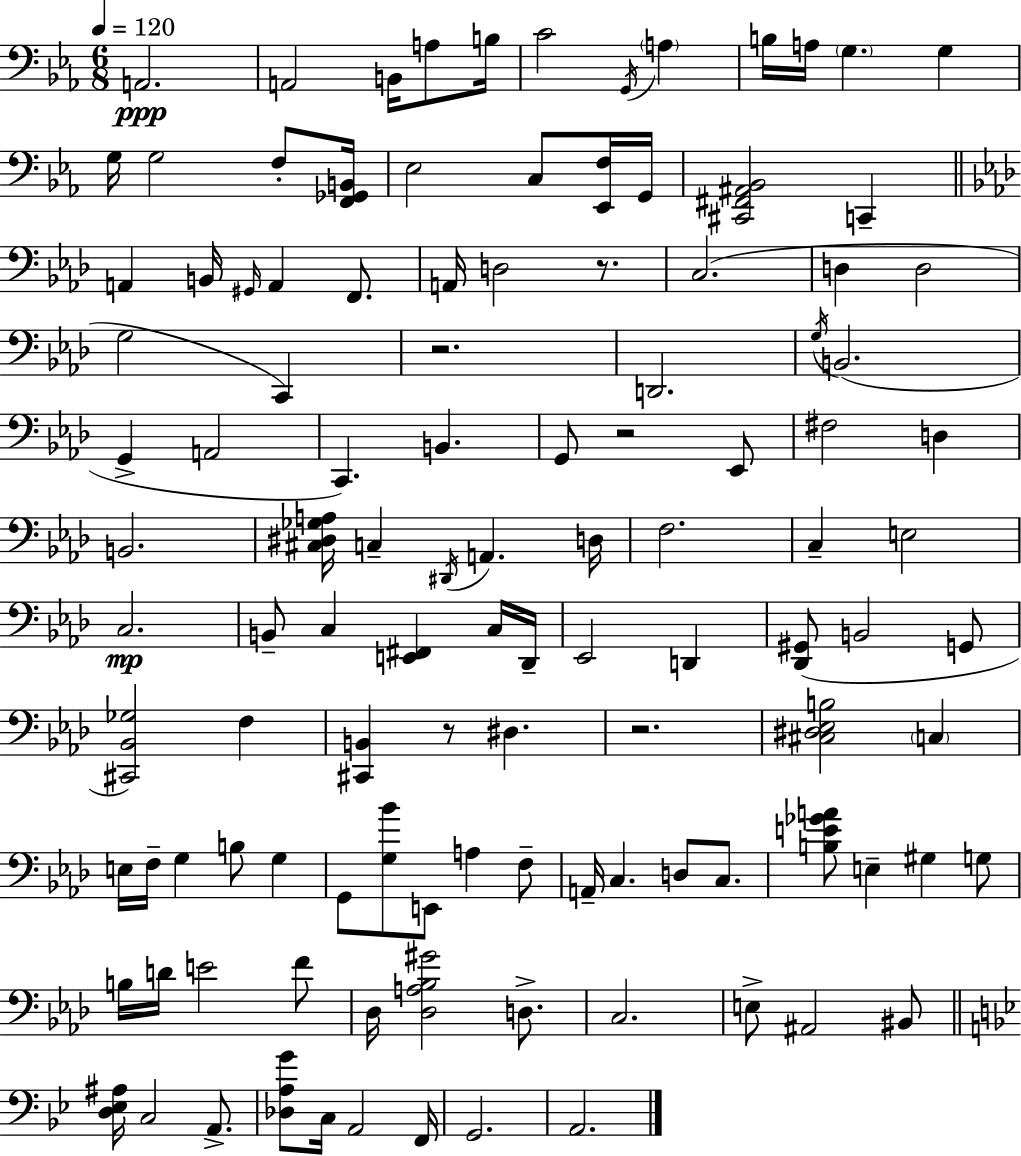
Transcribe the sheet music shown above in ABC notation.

X:1
T:
M:6/8
L:1/8
Q:1/4=120
K:Cm clef=bass
!ppp!=A,,6 | =A,,4 =B,,/2 =A, =B,/2 | C4 {/G,,/2} =A,2 | =B,/2 =A,/2 G,3 G,2 |
G,/2 G,4 .F, [F,,_G,,=B,,]/2 | E,4 C, [E,,F,]/2 G,,/2 | [^C,,^F,,^A,,B,,]4 !tenuto!=C,,2 ||
K:Ab clef=bass
=A,,2 =B,,/2 {^G,,/2} =A,,2 F,,3/2 | =A,,/2 =D,4 z3/2 | (C,6 | =D,2 =D,4 |
G,4 C,,2) | z6 | =D,,6 | {/G,/2} (=B,,6 |
!accent!G,,2 =A,,4 | C,,3) =B,,3 | G,, z4 E,, | ^F,4 =D,2 |
=B,,6 | [^C,^D,_G,=A,]/2 !tenuto!=C,2 {/^D,,/2} =A,,3 =D,/2 | F,6 | !tenuto!C,2 =E,4 |
!mp!C,6 | !tenuto!=B,, C,2 [=E,,^F,,]2 C,/2 !tenuto!D,,/2 | E,,4 =D,,2 | ([D,,^G,,] =B,,4 =G,, |
[^C,,B,,_G,]4) F,2 | [^C,,=B,,]2 z ^D,3 | z6 | [^C,^D,E,=B,]4 =C,2 |
=E,/2 !tenuto!F,/2 G,2 =B, G,2 | G,, [G,B] =E,, =A,2 !tenuto!F, | !tenuto!=A,,/2 C,3 =D, C,3/2 | [=B,=E_G=A] !tenuto!=E,2 ^G,2 =G, |
=B,/2 =D/2 =E4 F | D,/2 [D,=A,B,^G]4 !accent!=D,3/2 | C,6 | !accent!=E, ^A,,4 ^B,, ||
K:Bb clef=bass
[D,E,^A,]/2 C,4 !accent!=A,,3/2 | [_D,A,G] C,/2 A,,4 F,,/2 | G,,6 | A,,6 |]